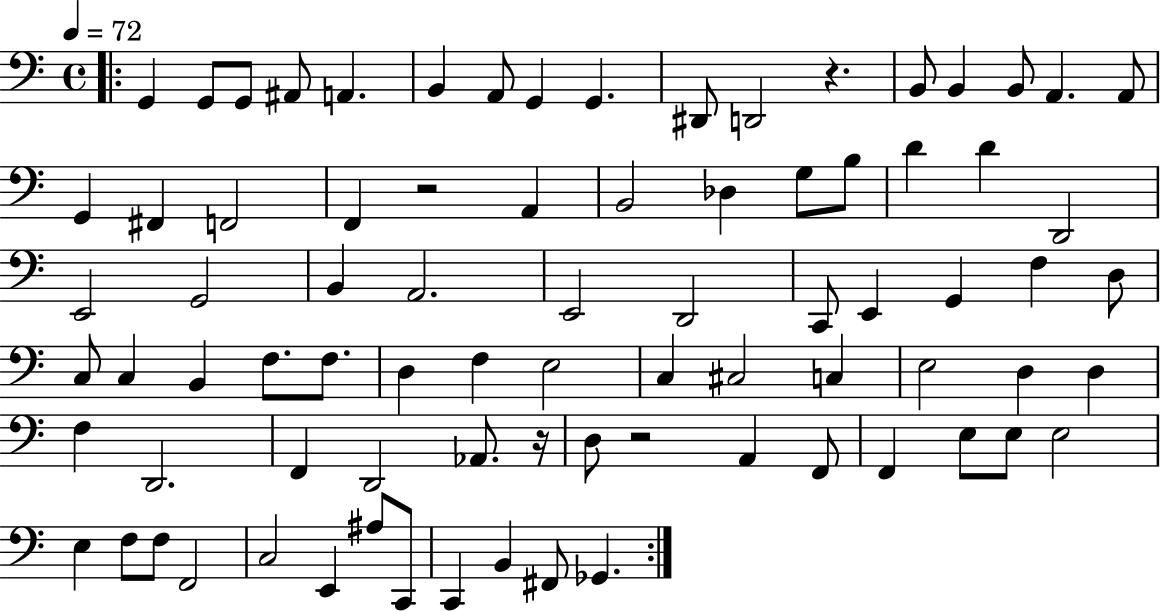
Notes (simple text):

G2/q G2/e G2/e A#2/e A2/q. B2/q A2/e G2/q G2/q. D#2/e D2/h R/q. B2/e B2/q B2/e A2/q. A2/e G2/q F#2/q F2/h F2/q R/h A2/q B2/h Db3/q G3/e B3/e D4/q D4/q D2/h E2/h G2/h B2/q A2/h. E2/h D2/h C2/e E2/q G2/q F3/q D3/e C3/e C3/q B2/q F3/e. F3/e. D3/q F3/q E3/h C3/q C#3/h C3/q E3/h D3/q D3/q F3/q D2/h. F2/q D2/h Ab2/e. R/s D3/e R/h A2/q F2/e F2/q E3/e E3/e E3/h E3/q F3/e F3/e F2/h C3/h E2/q A#3/e C2/e C2/q B2/q F#2/e Gb2/q.